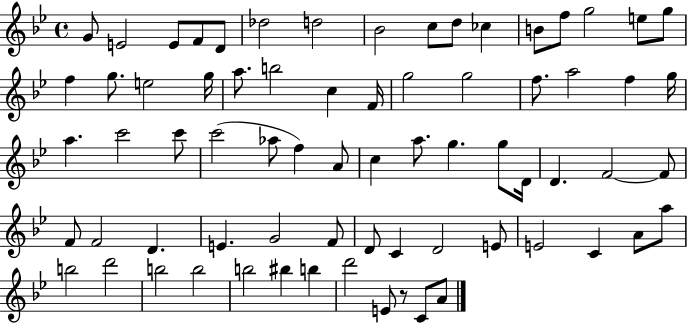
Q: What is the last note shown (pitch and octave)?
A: A4